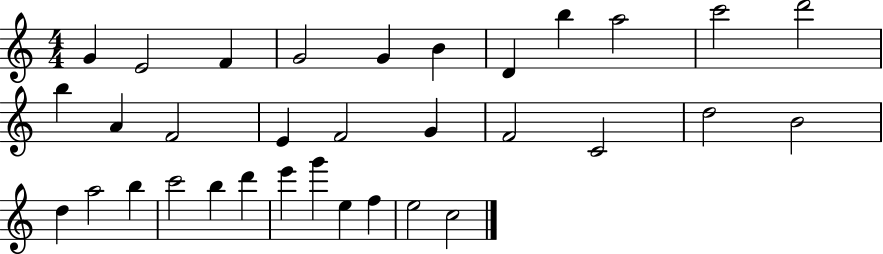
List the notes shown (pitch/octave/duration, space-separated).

G4/q E4/h F4/q G4/h G4/q B4/q D4/q B5/q A5/h C6/h D6/h B5/q A4/q F4/h E4/q F4/h G4/q F4/h C4/h D5/h B4/h D5/q A5/h B5/q C6/h B5/q D6/q E6/q G6/q E5/q F5/q E5/h C5/h